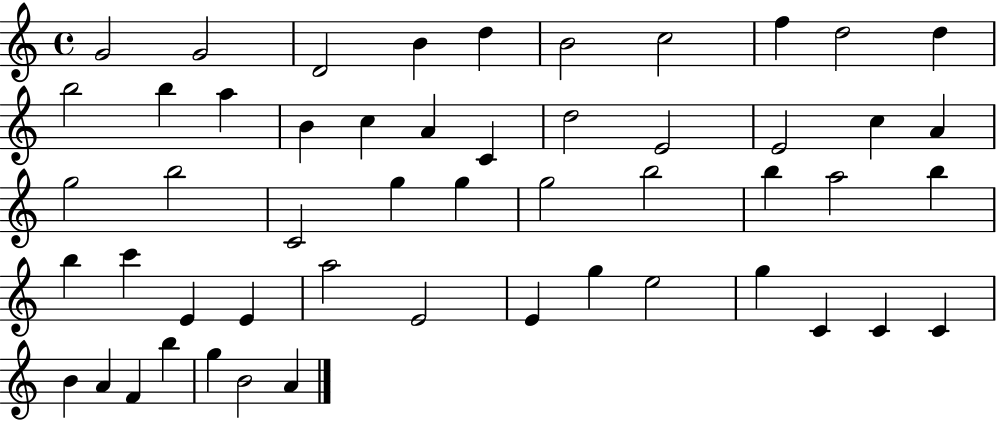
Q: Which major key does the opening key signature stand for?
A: C major